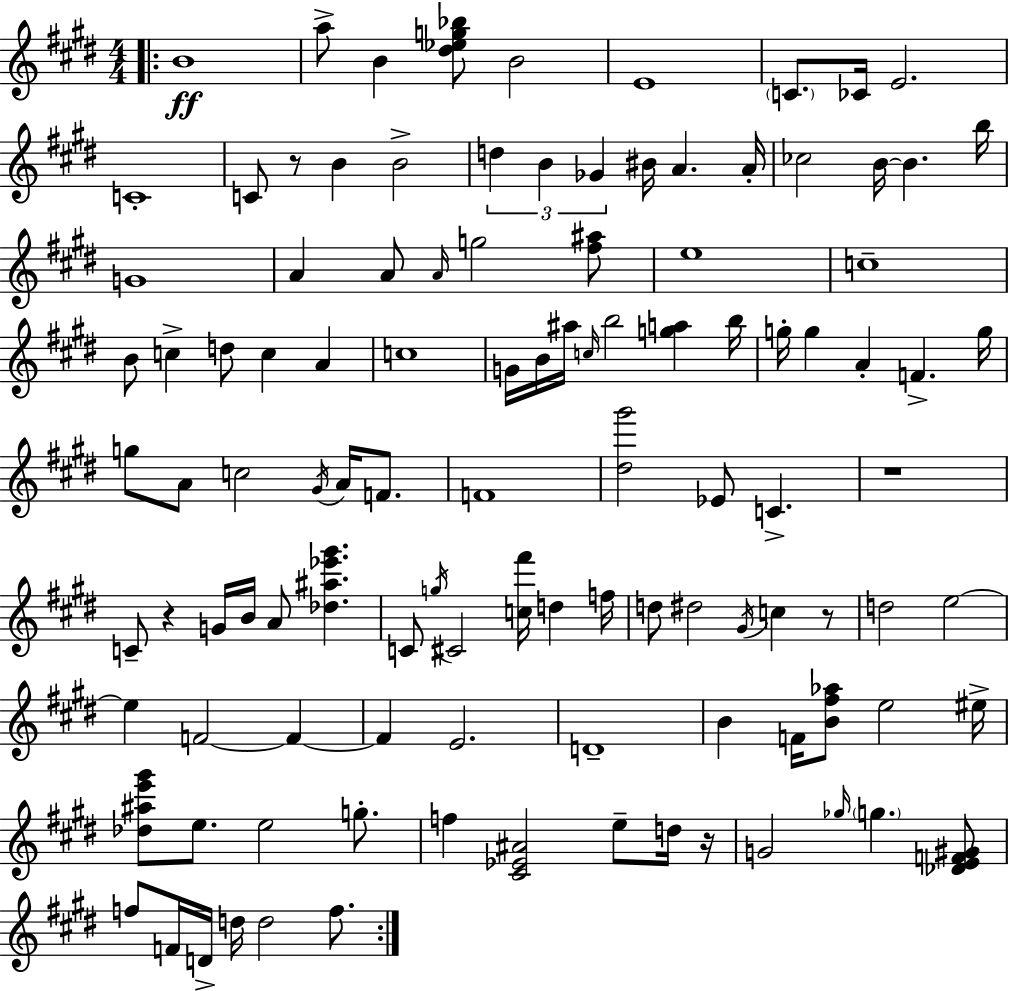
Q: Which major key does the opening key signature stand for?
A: E major